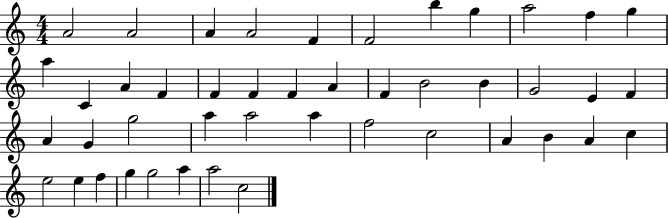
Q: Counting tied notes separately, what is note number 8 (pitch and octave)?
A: G5